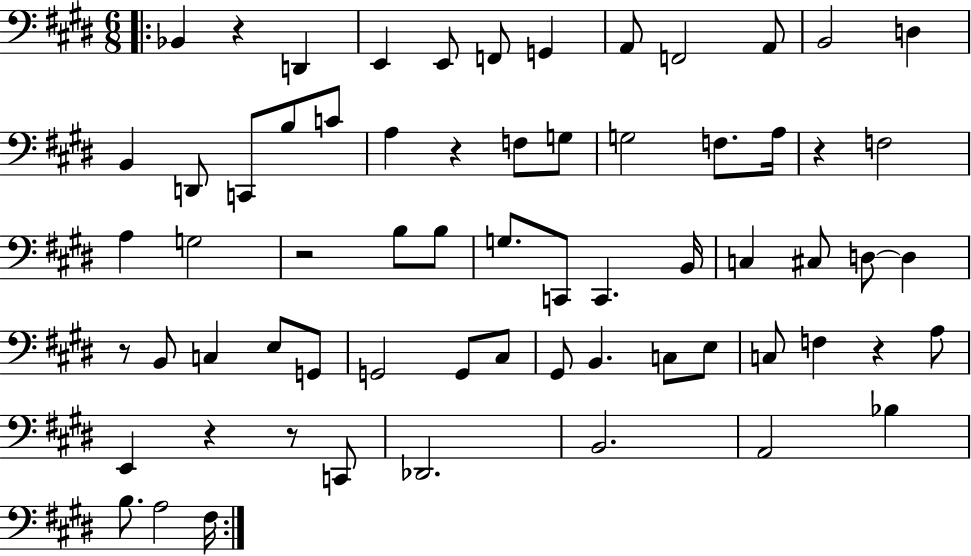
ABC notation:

X:1
T:
M:6/8
L:1/8
K:E clef=bass
|: _B,,2 z2 =D,,2 | E,,2 E,, =F,, =G,,2 | A,, =F,,4 A,, | B,,4 =D,2 |
B,,2 =D,, =C,, B, =C | A,2 z2 =F, =G, | =G,4 =F,3/2 A,/2 | z2 =F,4 |
A,2 =G,4 | z4 B, B, | =G,3/2 =C,, =C,,3 B,,/2 | =C,2 ^C, =D,- =D,2 |
z B,, =C,2 E, =G,, | =G,,4 =G,, C, | G,, B,,3 =C, E, | =C, =F,2 z2 A, |
E,,2 z2 z =C,, | _D,,6 | B,,6 | A,,4 _B,2 |
B,3/2 A,4 F,/2 :|